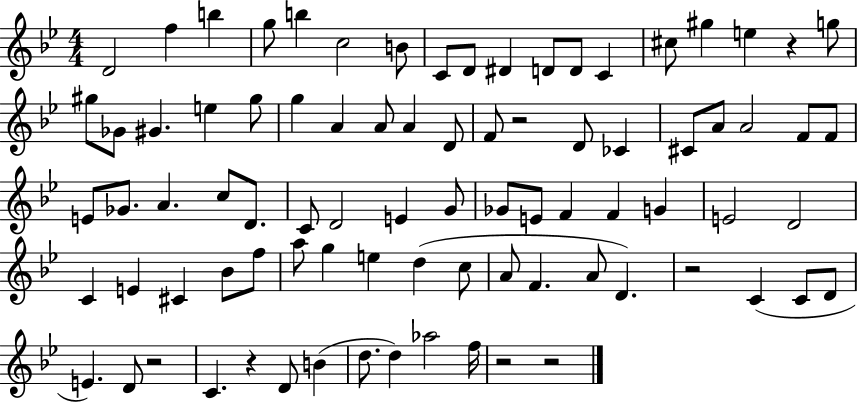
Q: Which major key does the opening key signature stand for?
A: Bb major